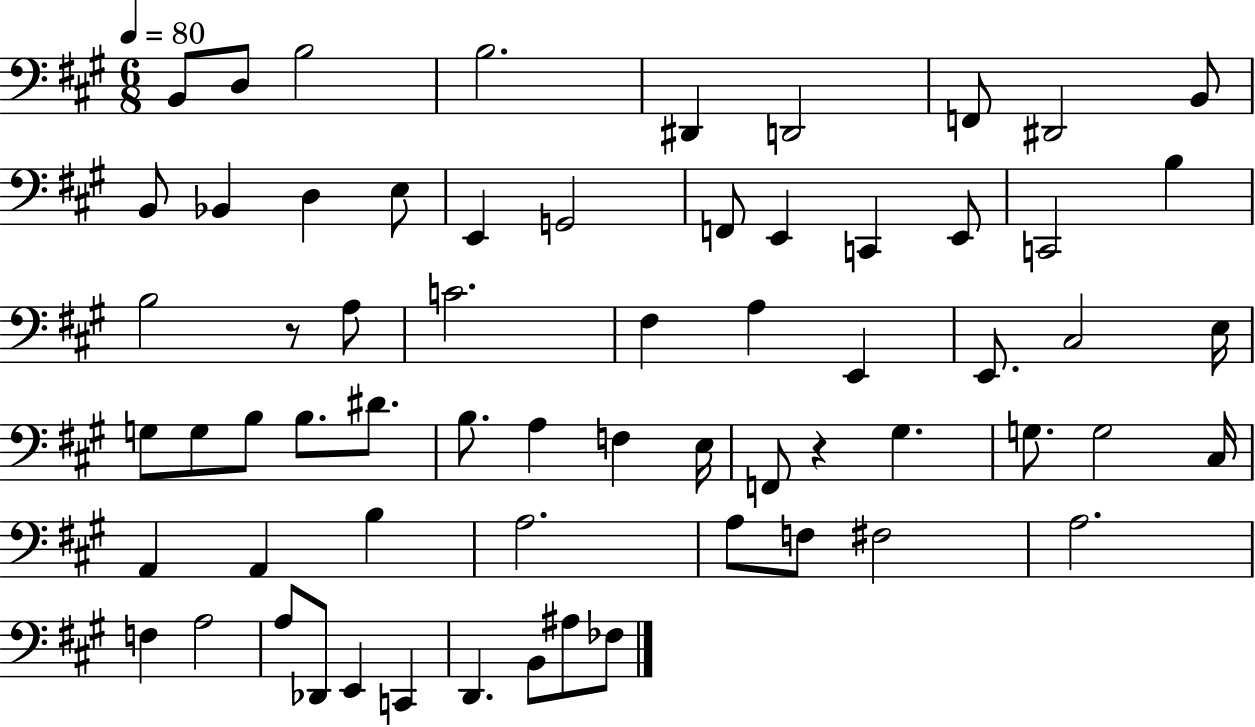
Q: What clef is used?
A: bass